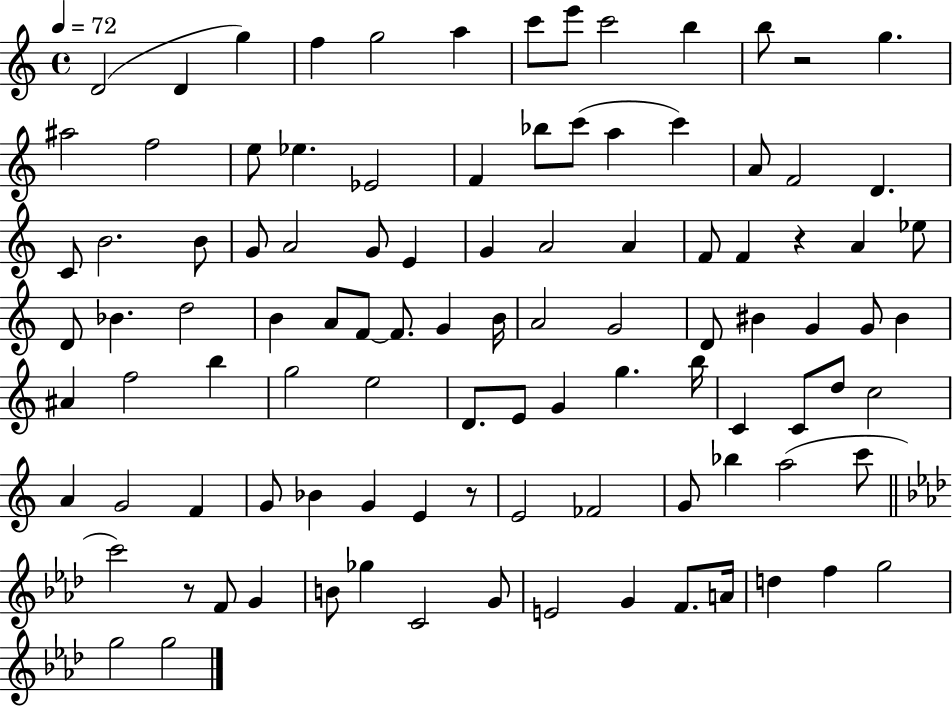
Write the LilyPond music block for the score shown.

{
  \clef treble
  \time 4/4
  \defaultTimeSignature
  \key c \major
  \tempo 4 = 72
  d'2( d'4 g''4) | f''4 g''2 a''4 | c'''8 e'''8 c'''2 b''4 | b''8 r2 g''4. | \break ais''2 f''2 | e''8 ees''4. ees'2 | f'4 bes''8 c'''8( a''4 c'''4) | a'8 f'2 d'4. | \break c'8 b'2. b'8 | g'8 a'2 g'8 e'4 | g'4 a'2 a'4 | f'8 f'4 r4 a'4 ees''8 | \break d'8 bes'4. d''2 | b'4 a'8 f'8~ f'8. g'4 b'16 | a'2 g'2 | d'8 bis'4 g'4 g'8 bis'4 | \break ais'4 f''2 b''4 | g''2 e''2 | d'8. e'8 g'4 g''4. b''16 | c'4 c'8 d''8 c''2 | \break a'4 g'2 f'4 | g'8 bes'4 g'4 e'4 r8 | e'2 fes'2 | g'8 bes''4 a''2( c'''8 | \break \bar "||" \break \key aes \major c'''2) r8 f'8 g'4 | b'8 ges''4 c'2 g'8 | e'2 g'4 f'8. a'16 | d''4 f''4 g''2 | \break g''2 g''2 | \bar "|."
}